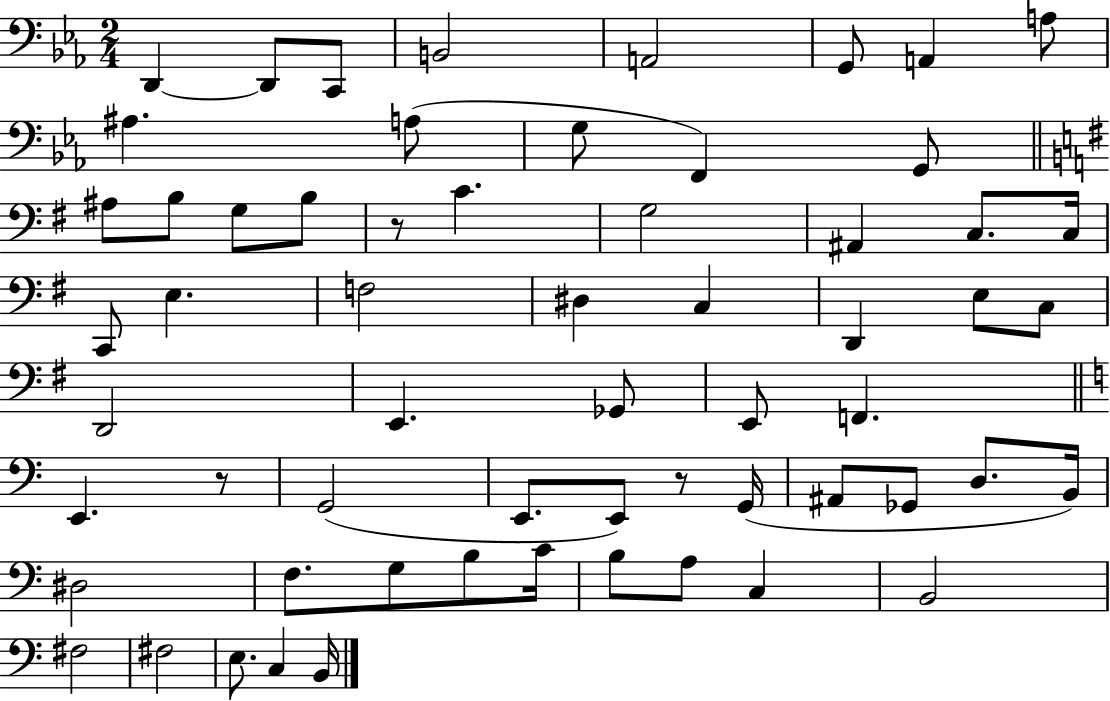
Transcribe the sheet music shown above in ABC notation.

X:1
T:
M:2/4
L:1/8
K:Eb clef=bass
D,,2- D,, C,, | =B,,4 | =A,,4 | G,, =A,,2 =A, |
^A,3 (=A, | G, F,,2) G,, ||
K:G clef=bass
^A, B, G, B, | z C3 | G,4 | ^A,,2 C,3/2 C,/2 |
C,, E,3 | =F,4 | ^D,2 C,2 | D,,2 E, C, |
D,,4 | E,,3 _G,, | E,, =F,,3 ||
K:C clef=bass
E,,3 z | (G,,4 | E,,3/2 E,,) z (G,,/2 | ^A,, _G,, D,3/2 B,,/2) |
^D,4 | F,3/2 G, B, C/2 | B, A, C,2 | B,,4 |
^F,4 | ^F,4 | E,3/2 C,2 B,,/2 |]